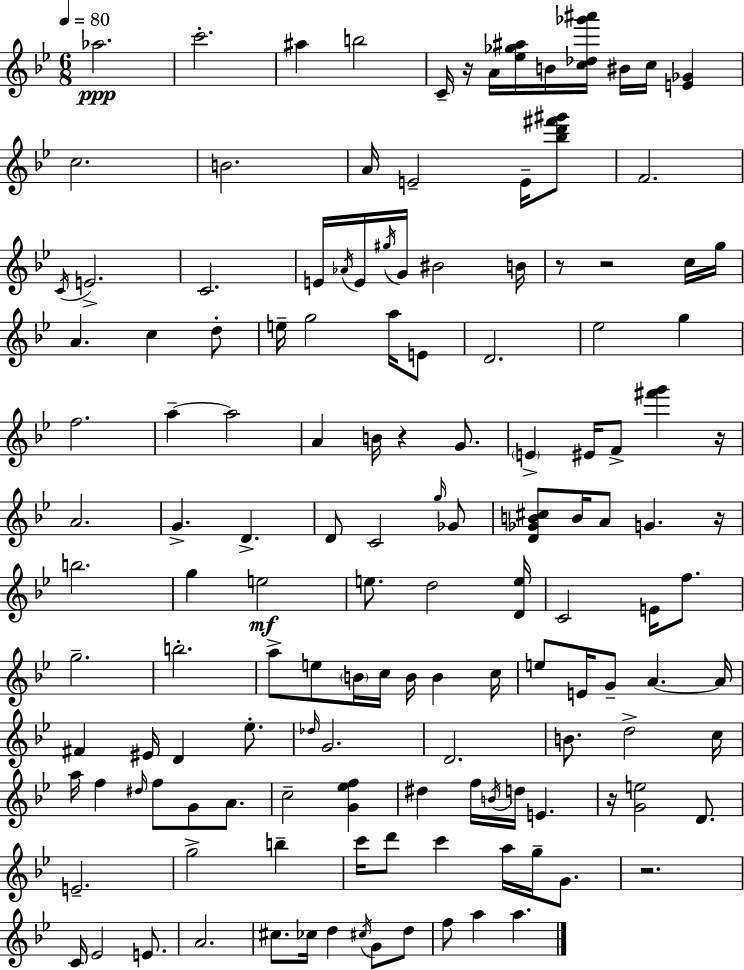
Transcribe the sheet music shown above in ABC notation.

X:1
T:
M:6/8
L:1/8
Q:1/4=80
K:Gm
!ppp!_a6 | .c'6 | ^a2 =b4 | !tenuto!C/2 z/2 A/2 [e_g^a]/2 =B/2 [c_d_g'^a']/2 ^B/2 c/2 [=E_G]2 |
c6 | =B6 | A/2 !tenuto!=E4 !tenuto!=E/2 [bd'^f'^g'] | F6 |
{/C/2} !accent!=E6 | C6 | =E/2 {/_A/2} =E/2 {/^g/2} =G/2 ^B4 =B/2 | z z4 c/2 g/2 |
A3 c2 .d | !tenuto!=e/2 g4 a/2 =E | D6 | e4 g2 |
f6 | !tenuto!a2- a4 | A2 =B/2 z2 G3/2 | !accent!=E2 ^E/2 !accent!F [^f'g']2 z/2 |
A6 | !accent!G3 !accent!D3 | D C4 {g/2} _G | [D_G=B^c] =B/2 A =G3 z/2 |
=b6 | g2 !mf!=e4 | =e3/2 d4 [D=e]/2 | C4 =E/2 f3/2 |
!tenuto!g6 | .=b6 | !accent!a =e =B/2 c/2 =B/2 =B2 c/2 | =e =E/2 !tenuto!G A3- A/2 |
^F2 ^E/2 D2 ._e3/2 | {_d/2} G6 | D6 | =B3/2 !accent!d4 c/2 |
a/2 f2 {^d/2} f G A3/2 | !tenuto!c4 [Gef]2 | ^d2 f/2 {/=B/2} =d/2 =E3 | z/2 [G=e]4 D3/2 |
!tenuto!=E6 | !accent!g4 !tenuto!=b2 | c'/2 d' c'2 a/2 !tenuto!g/2 G3/2 | z6 |
C/2 E4 =E3/2 | A6 | ^c3/2 _c/2 d2 {/^c/2} G d | f a2 a3 |]